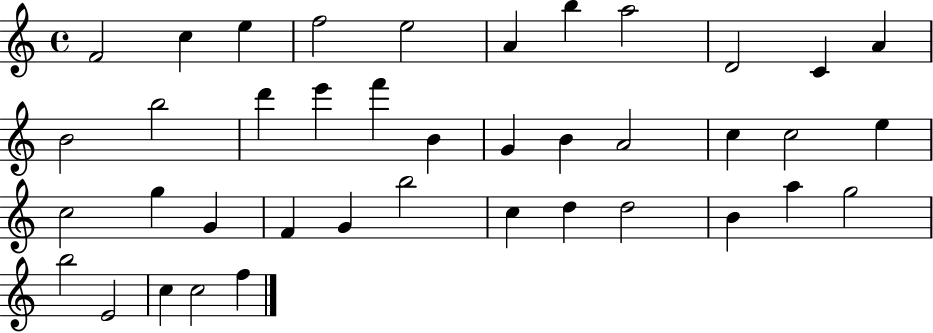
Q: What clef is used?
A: treble